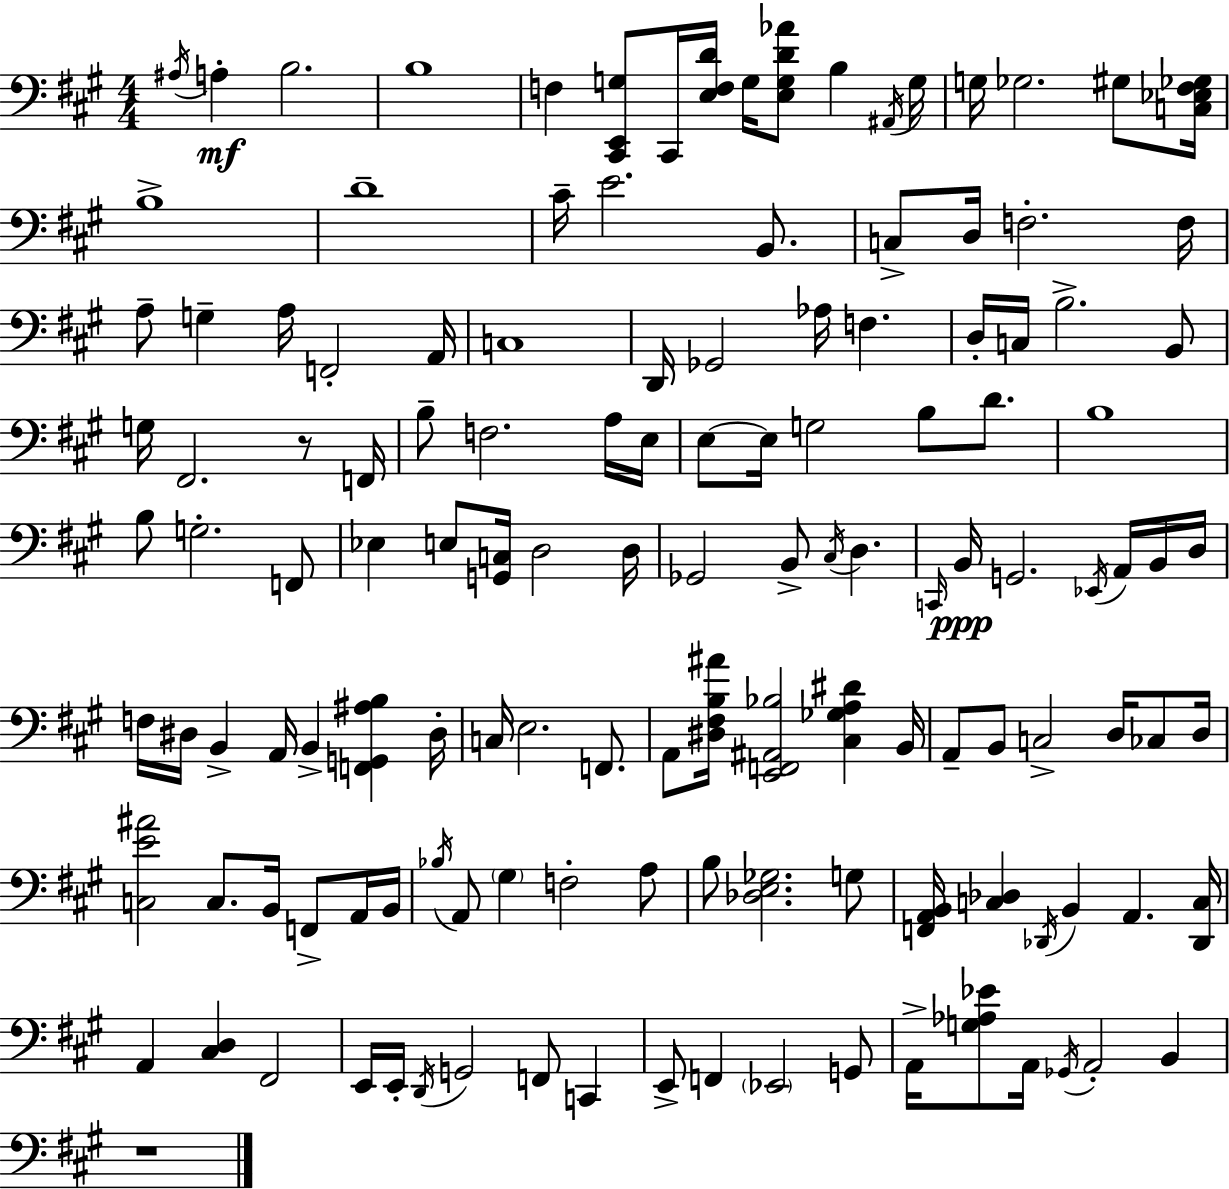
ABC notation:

X:1
T:
M:4/4
L:1/8
K:A clef=bass
{/^A,/2} !mf!.=A,2 B,6 | B,8 | =F,2 [C,,E,,=G,] C,,/2 [E,=F,D]/2 =G,/2 [E,=G,D_A] B,2 {/^A,,/2} =G,/2 | =G,/2 _G,6 ^G, [=C,_E,F,_G,]/2 |
!accent!B,8 | !tenuto!D8 | !tenuto!C/2 E6 B,,3/2 | !accent!=C, D,/2 .=F,6 =F,/2 |
!tenuto!A, !tenuto!=G,2 A,/2 .=F,,4 A,,/2 | =C,8 | D,,/2 _G,,4 _A,/2 =F,3 | .D,/2 =C,/2 !accent!B,6 B,, |
=G,/2 F,,6 z =F,,/2 | !tenuto!B, =F,6 A,/2 E,/2 | E,- E,/2 =G,4 B, D3/2 | B,8 |
B, .=G,6 =F,, | _E,2 =E, [=G,,=C,]/2 D,4 D,/2 | _G,,4 !accent!B,, {/C,/2} D,3 | {=C,,/2} !ppp!B,,/2 =G,,6 {/_E,,/2} A,,/2 B,,/2 D,/2 |
=F,/2 ^D,/2 !accent!B,,2 A,,/2 !accent!B,,2 [=F,,=G,,^A,B,]2 .^D,/2 | =C,/2 E,6 =F,,3/2 | A,, [^D,F,B,^A]/2 [E,,=F,,^A,,_B,]4 [C,_G,=A,^D]2 =B,,/2 | !tenuto!A,, B,, !accent!=C,4 D,/2 _C, D,/2 |
[=C,E^A]4 =C,3/2 B,,/2 !accent!=F,, =A,,/2 B,,/2 | {/_B,/2} A,, G,2 .=F,4 A, | B, [_D,E,_G,]6 =G, | [=F,,A,,B,,]/2 [=C,_D,]2 {/_D,,/2} B,,2 A,,3 [_D,,=C,]/2 |
A,,2 [C,D,]2 F,,4 | E,,/2 .E,,/2 {/D,,/2} =G,,4 =F,, =C,,2 | !accent!E,, =F,,2 _E,,4 =G,, | !accent!A,,/2 [=G,_A,_E] =A,,/2 {/_G,,/2} .=A,,4 B,,2 |
z8 |]